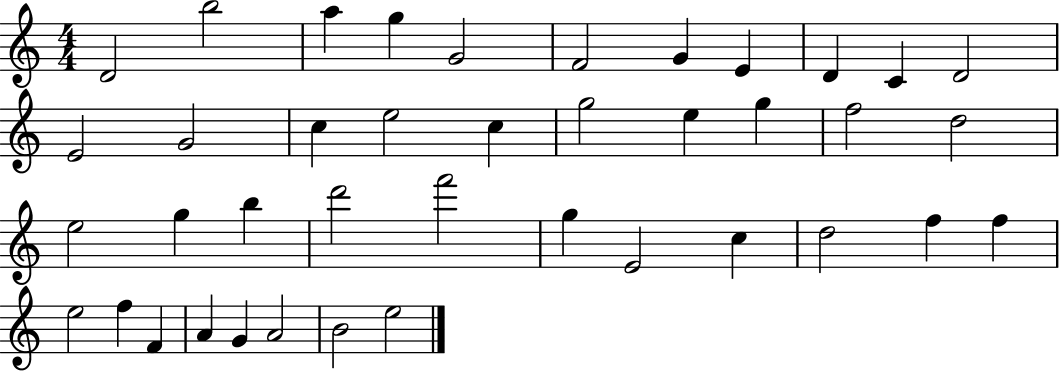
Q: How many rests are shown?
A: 0